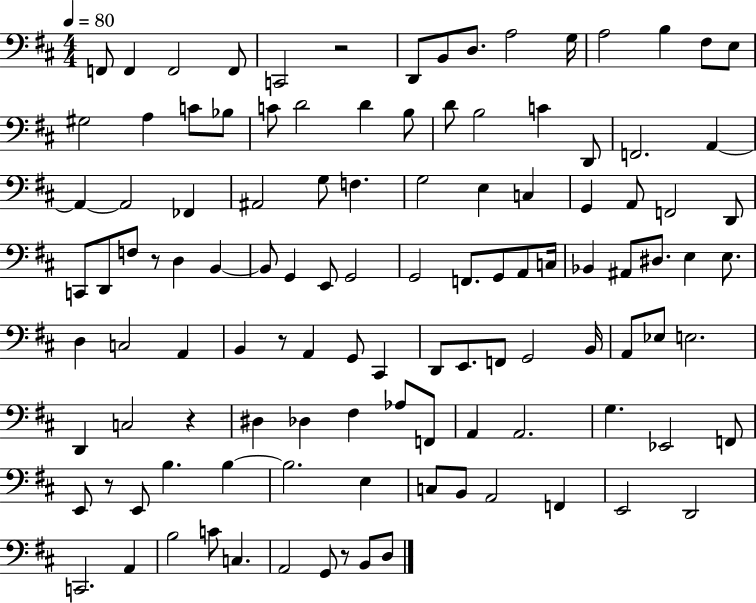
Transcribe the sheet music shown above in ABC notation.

X:1
T:
M:4/4
L:1/8
Q:1/4=80
K:D clef=bass
=F,, =F,,2 =F,,4 =F,, | =C,,4 z4 | D,, B,, D,3/2 A,4 G,/2 | A,4 B,2 F, E, |
^G,4 A,2 =C _B, | =C D4 D2 B, | D B,4 =C2 D,, | =F,,6 A,,2- |
A,,2- A,,4 _F,,2 | ^A,,4 G, =F,3 | G,4 E,2 =C,2 | G,,2 A,, =F,,4 D,, |
=C,, D,, =F, z D,2 B,,2- | B,, G,,2 E,, G,,4 | G,,4 =F,,3/2 G,, A,, =C,/2 | _B,,2 ^A,, ^D,3/2 E,2 E,3/2 |
D,2 =C,4 A,,2 | B,,2 z A,,2 G,, C,,2 | D,, E,,3/2 =F,, G,,4 B,,/2 | A,, _E, =E,6 |
D,,2 =C,4 z2 | ^D,2 _D,2 F,2 _A, =F,, | A,,2 A,,6 | G,3 _E,,4 =F,, |
E,, z E,, B,3 B,2- | B,6 E,2 | =C, B,, A,,4 =F,,2 | E,,4 D,,4 |
=C,,6 A,,2 | B,4 =C =C,3 | A,,4 G,, z B,, D, |]